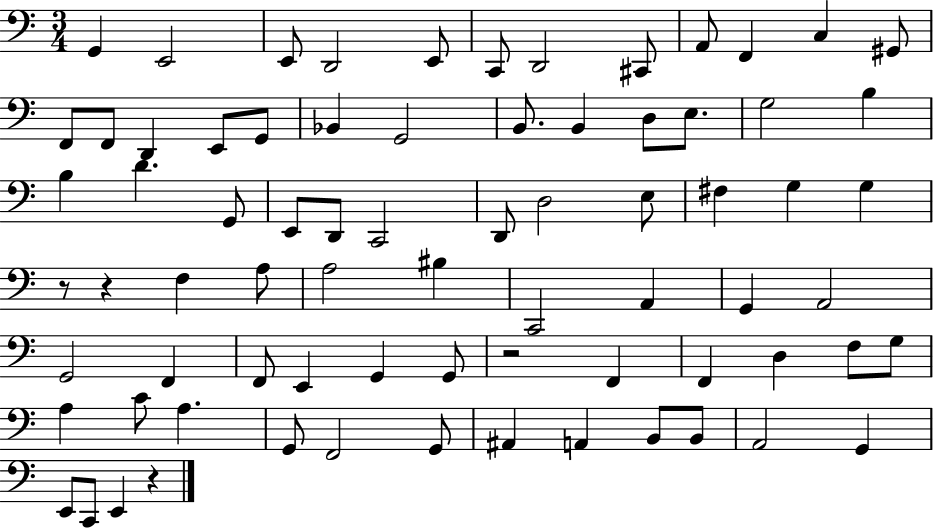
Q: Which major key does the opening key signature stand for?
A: C major